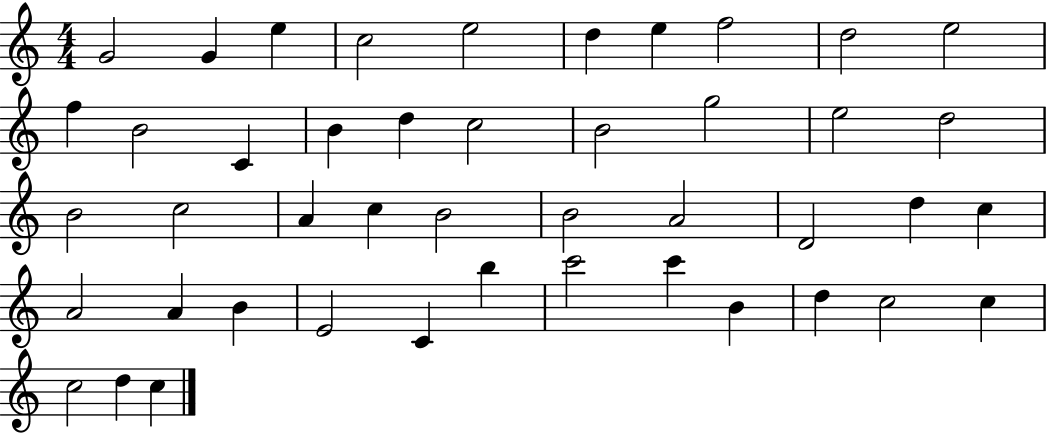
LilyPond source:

{
  \clef treble
  \numericTimeSignature
  \time 4/4
  \key c \major
  g'2 g'4 e''4 | c''2 e''2 | d''4 e''4 f''2 | d''2 e''2 | \break f''4 b'2 c'4 | b'4 d''4 c''2 | b'2 g''2 | e''2 d''2 | \break b'2 c''2 | a'4 c''4 b'2 | b'2 a'2 | d'2 d''4 c''4 | \break a'2 a'4 b'4 | e'2 c'4 b''4 | c'''2 c'''4 b'4 | d''4 c''2 c''4 | \break c''2 d''4 c''4 | \bar "|."
}